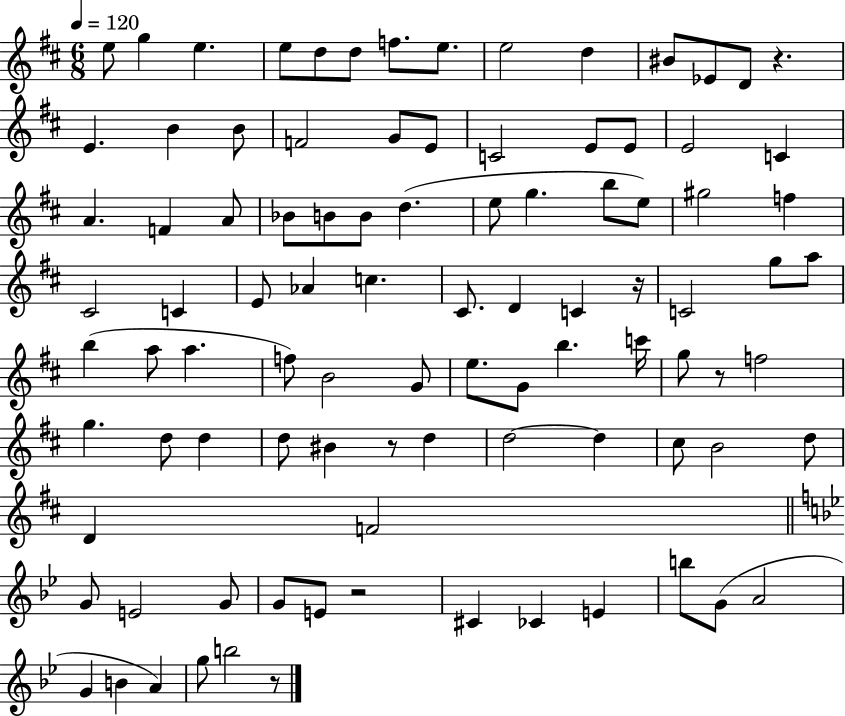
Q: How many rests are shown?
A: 6